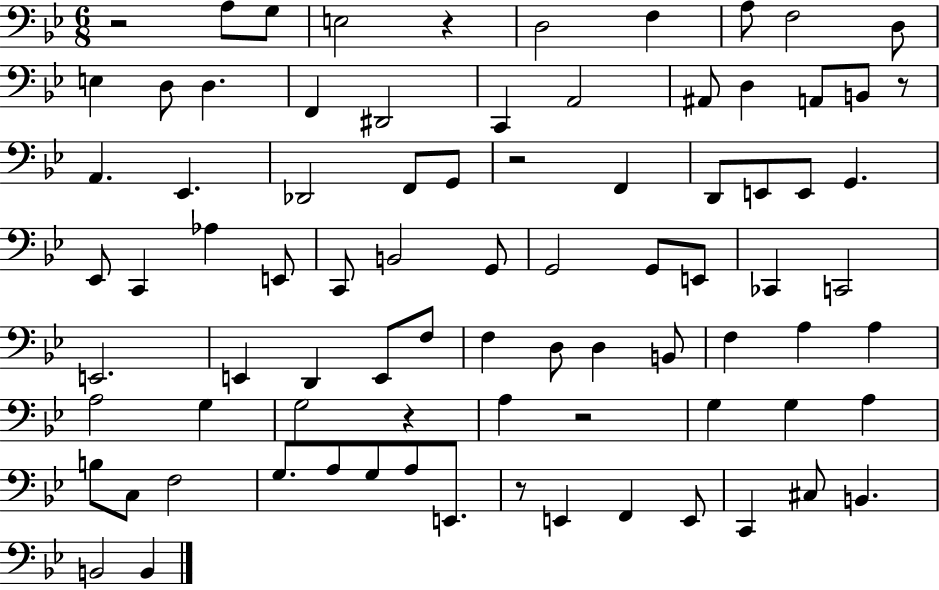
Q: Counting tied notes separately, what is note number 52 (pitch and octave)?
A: A3